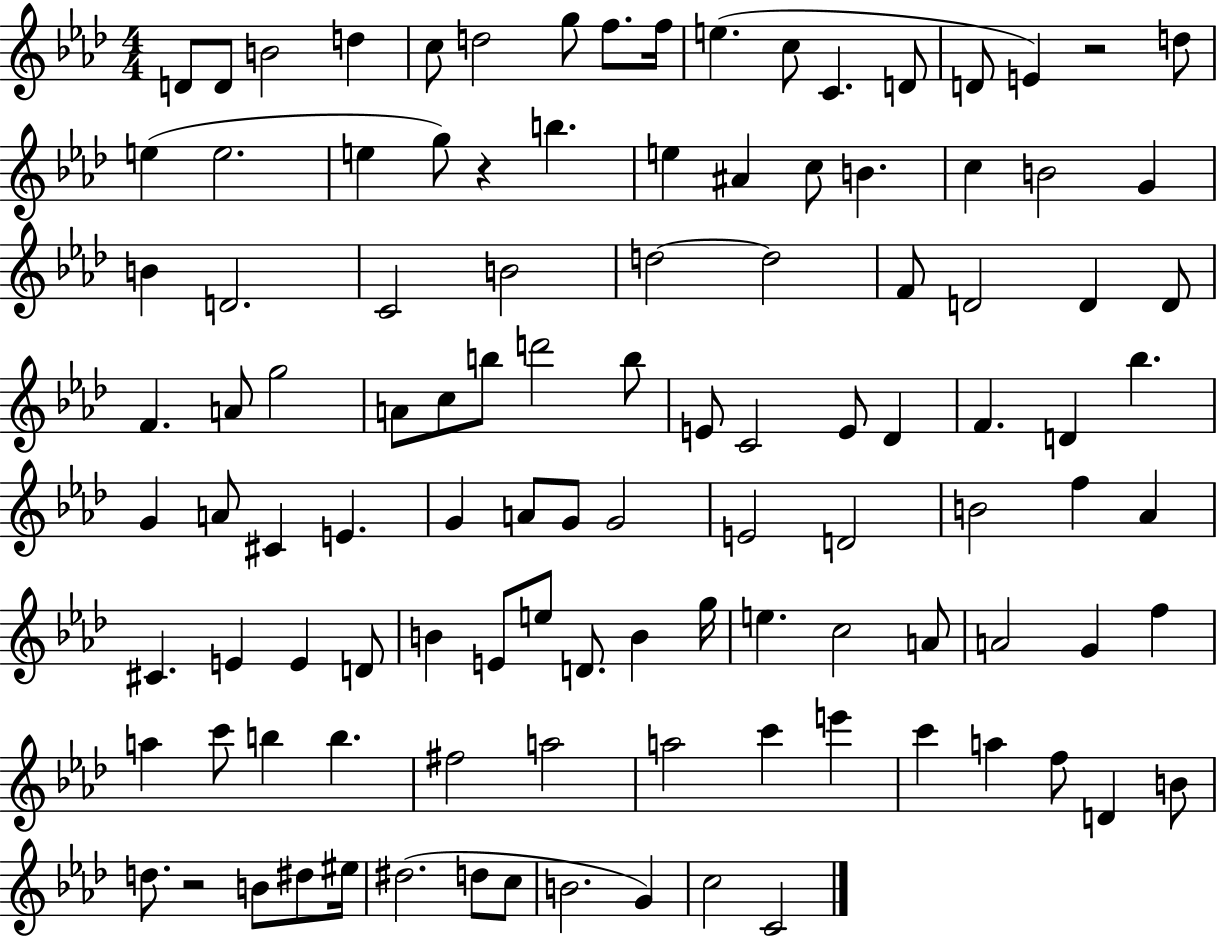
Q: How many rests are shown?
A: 3